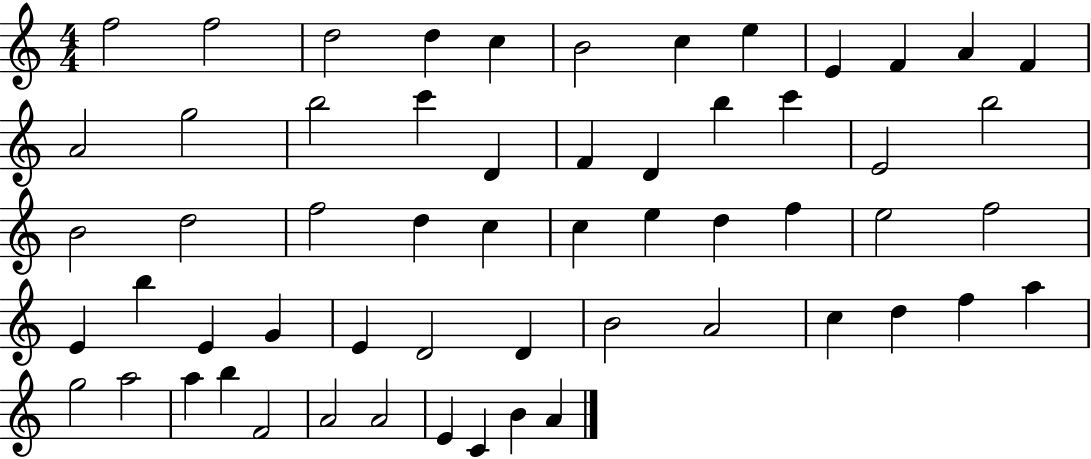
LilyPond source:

{
  \clef treble
  \numericTimeSignature
  \time 4/4
  \key c \major
  f''2 f''2 | d''2 d''4 c''4 | b'2 c''4 e''4 | e'4 f'4 a'4 f'4 | \break a'2 g''2 | b''2 c'''4 d'4 | f'4 d'4 b''4 c'''4 | e'2 b''2 | \break b'2 d''2 | f''2 d''4 c''4 | c''4 e''4 d''4 f''4 | e''2 f''2 | \break e'4 b''4 e'4 g'4 | e'4 d'2 d'4 | b'2 a'2 | c''4 d''4 f''4 a''4 | \break g''2 a''2 | a''4 b''4 f'2 | a'2 a'2 | e'4 c'4 b'4 a'4 | \break \bar "|."
}